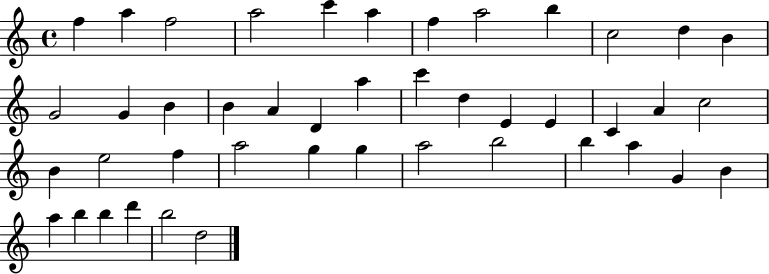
X:1
T:
M:C
L:1/8
K:C
f2 a2 f4 | a4 c'2 a2 | f2 a4 b2 | c4 d2 B2 |
G4 G2 B2 | B2 A2 D2 a2 | c'2 d2 E2 E2 | C2 A2 c4 |
B2 e4 f2 | a4 g2 g2 | a4 b4 | b2 a2 G2 B2 |
a2 b2 b2 d'2 | b4 d4 |]